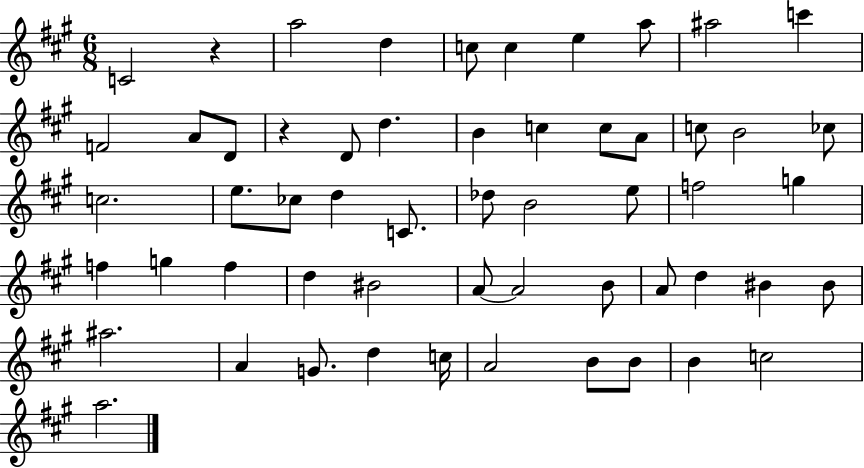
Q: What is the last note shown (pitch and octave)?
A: A5